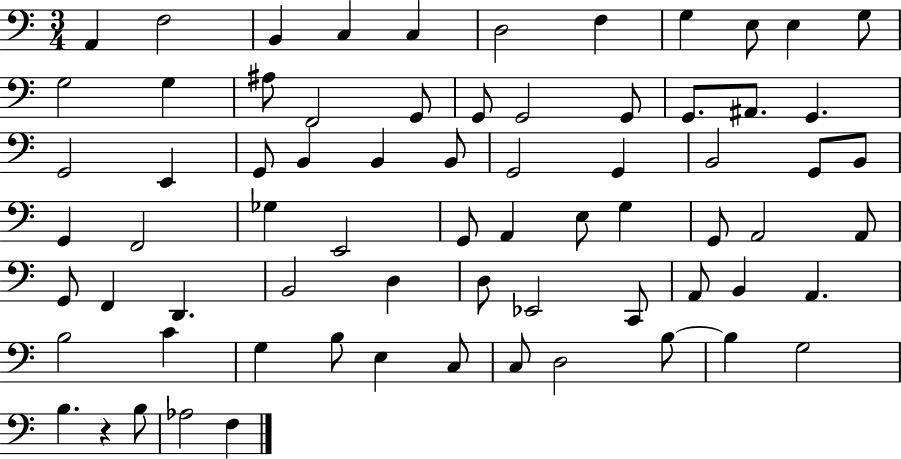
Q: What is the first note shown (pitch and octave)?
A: A2